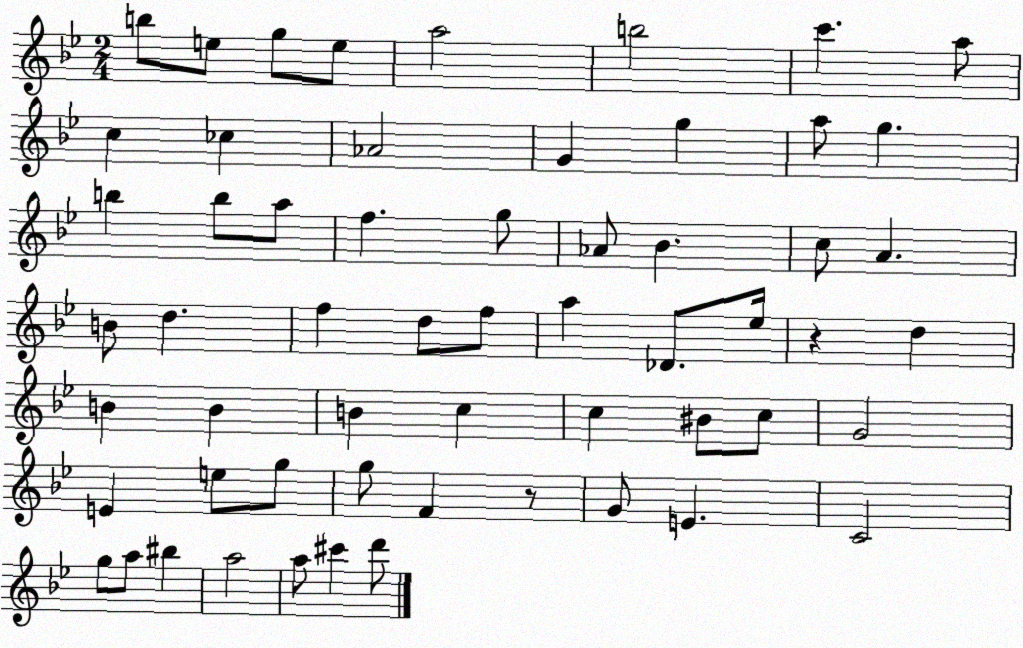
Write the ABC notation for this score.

X:1
T:
M:2/4
L:1/8
K:Bb
=b =e g =e | a4 | =b4 | c'3 a |
c2 _c2 | _A4 | G2 g2 | a g3 |
=b2 =b a | f3 g | _A B3 | c A3 |
=B d3 | f2 d f | a2 _D3/2 e/2 | z2 d2 |
=B2 =B2 | =B2 c2 | c2 ^B c | G4 |
=E2 =e g | g F2 z | G =E3 | C4 |
g a ^b2 | a4 | a ^c'2 d' |]